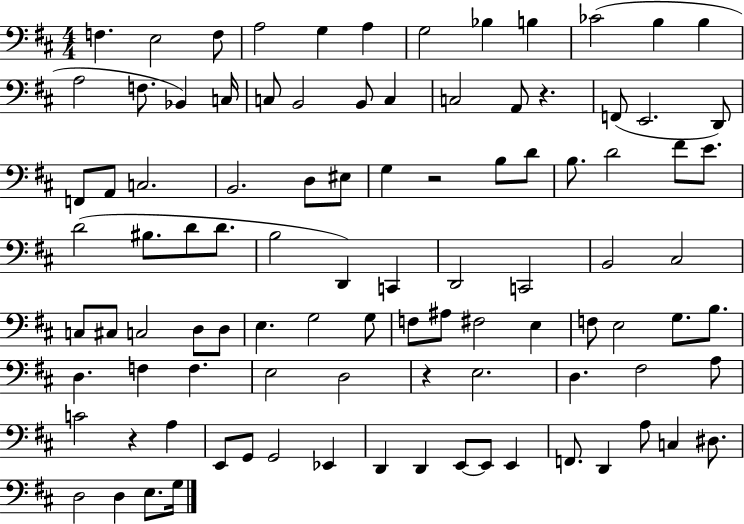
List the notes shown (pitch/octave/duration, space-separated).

F3/q. E3/h F3/e A3/h G3/q A3/q G3/h Bb3/q B3/q Cb4/h B3/q B3/q A3/h F3/e. Bb2/q C3/s C3/e B2/h B2/e C3/q C3/h A2/e R/q. F2/e E2/h. D2/e F2/e A2/e C3/h. B2/h. D3/e E#3/e G3/q R/h B3/e D4/e B3/e. D4/h F#4/e E4/e. D4/h B#3/e. D4/e D4/e. B3/h D2/q C2/q D2/h C2/h B2/h C#3/h C3/e C#3/e C3/h D3/e D3/e E3/q. G3/h G3/e F3/e A#3/e F#3/h E3/q F3/e E3/h G3/e. B3/e. D3/q. F3/q F3/q. E3/h D3/h R/q E3/h. D3/q. F#3/h A3/e C4/h R/q A3/q E2/e G2/e G2/h Eb2/q D2/q D2/q E2/e E2/e E2/q F2/e. D2/q A3/e C3/q D#3/e. D3/h D3/q E3/e. G3/s